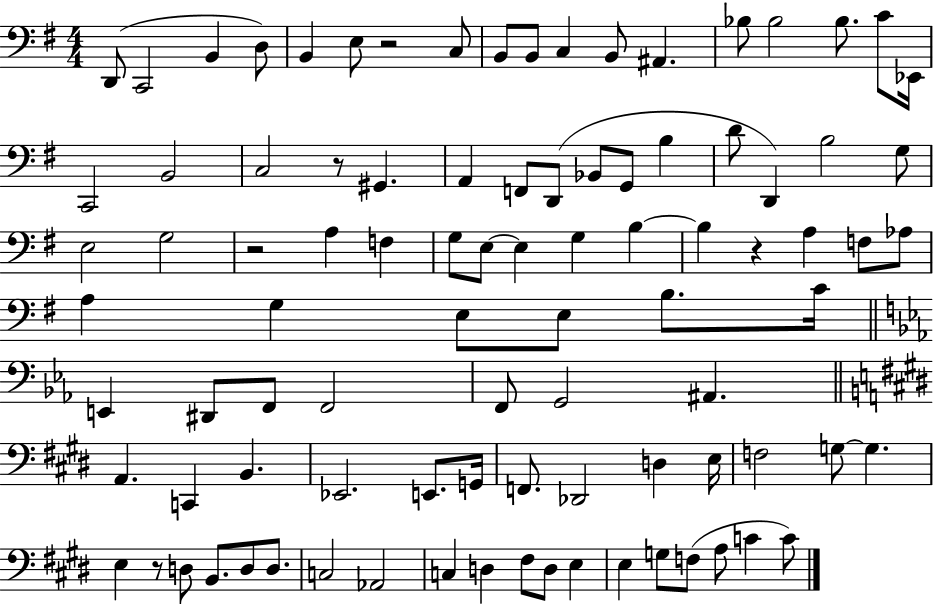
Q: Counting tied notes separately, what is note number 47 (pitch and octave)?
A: E3